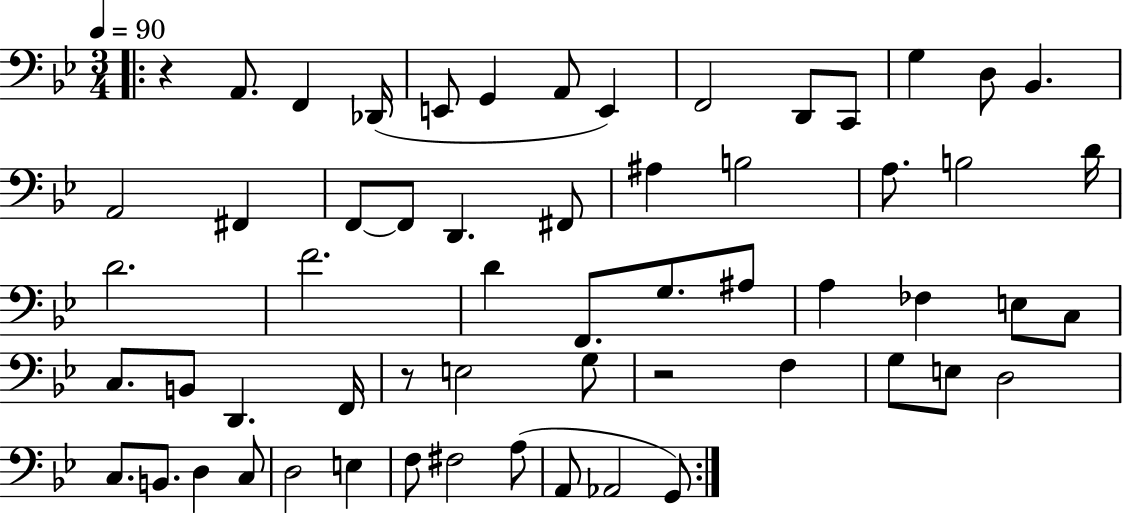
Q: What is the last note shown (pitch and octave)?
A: G2